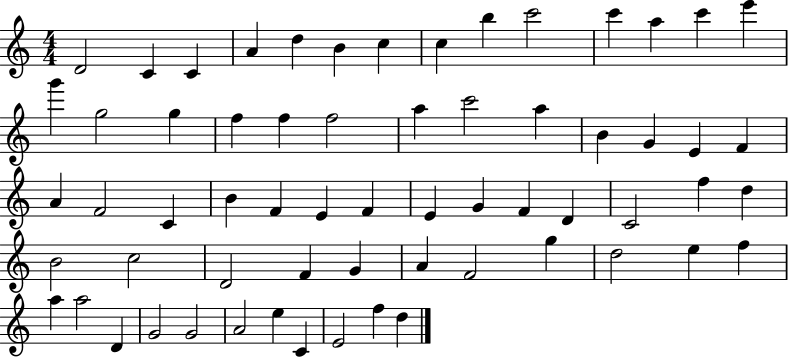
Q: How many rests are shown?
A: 0